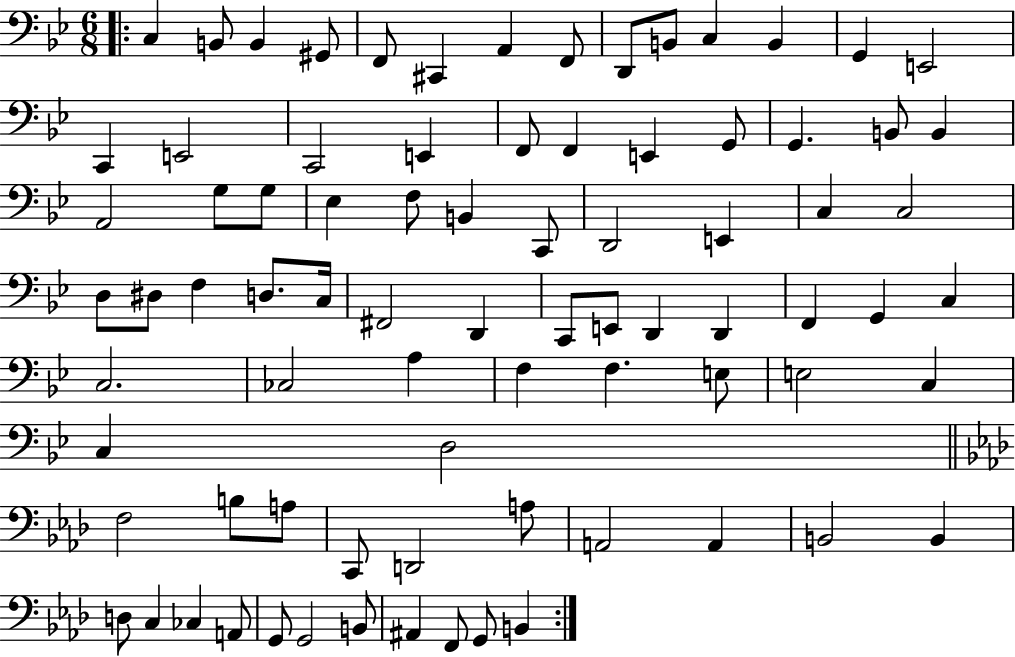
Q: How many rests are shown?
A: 0